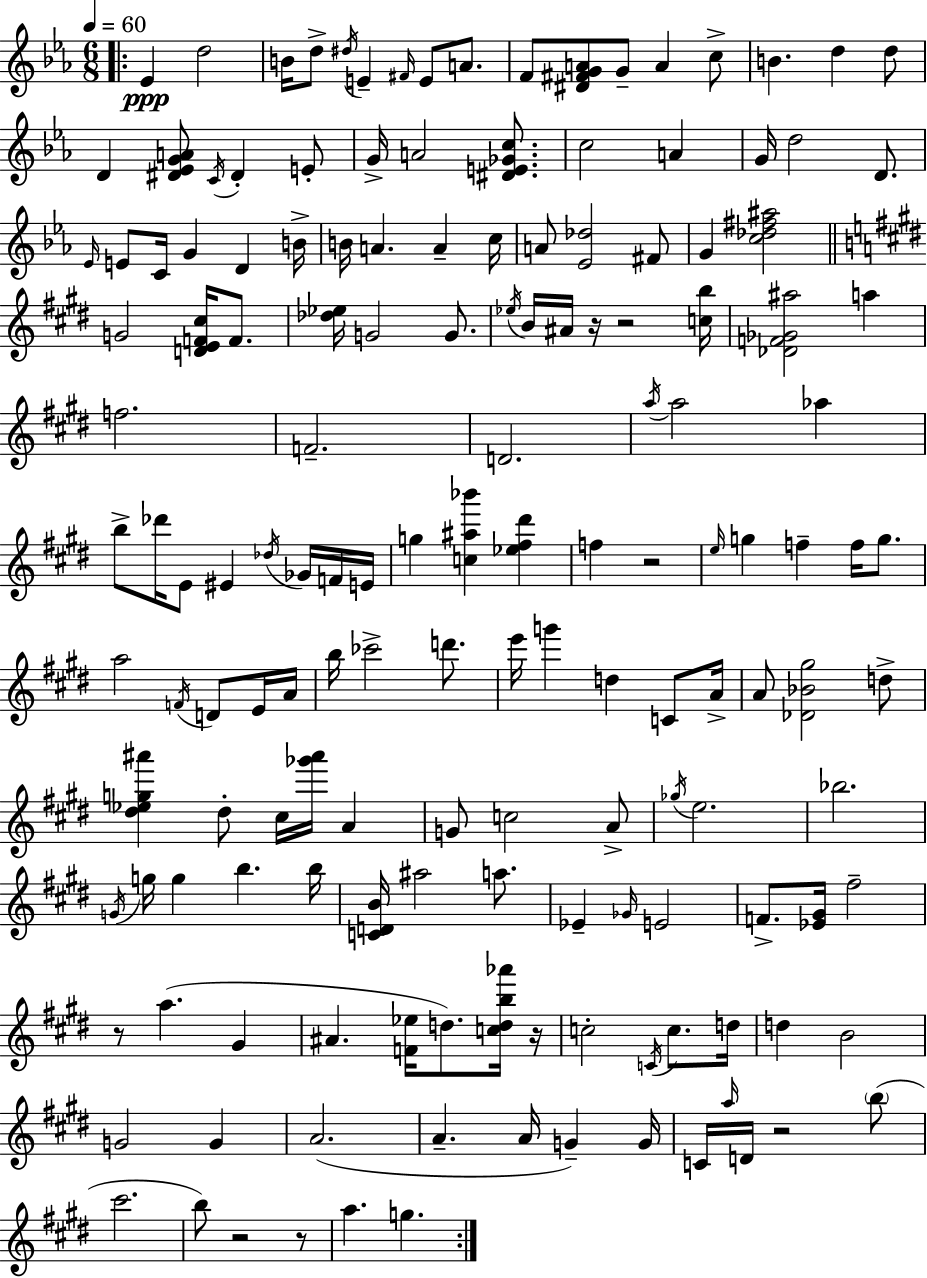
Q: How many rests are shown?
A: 8